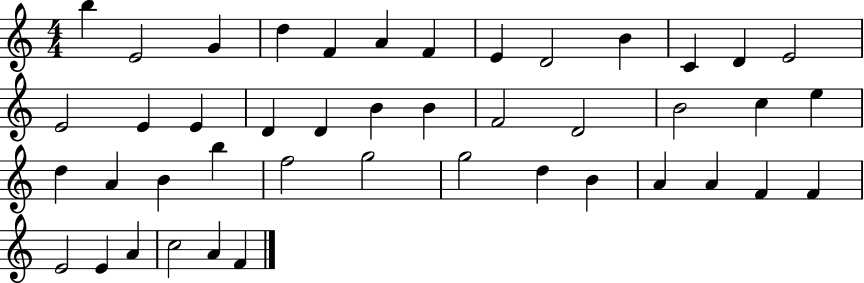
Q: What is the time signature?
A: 4/4